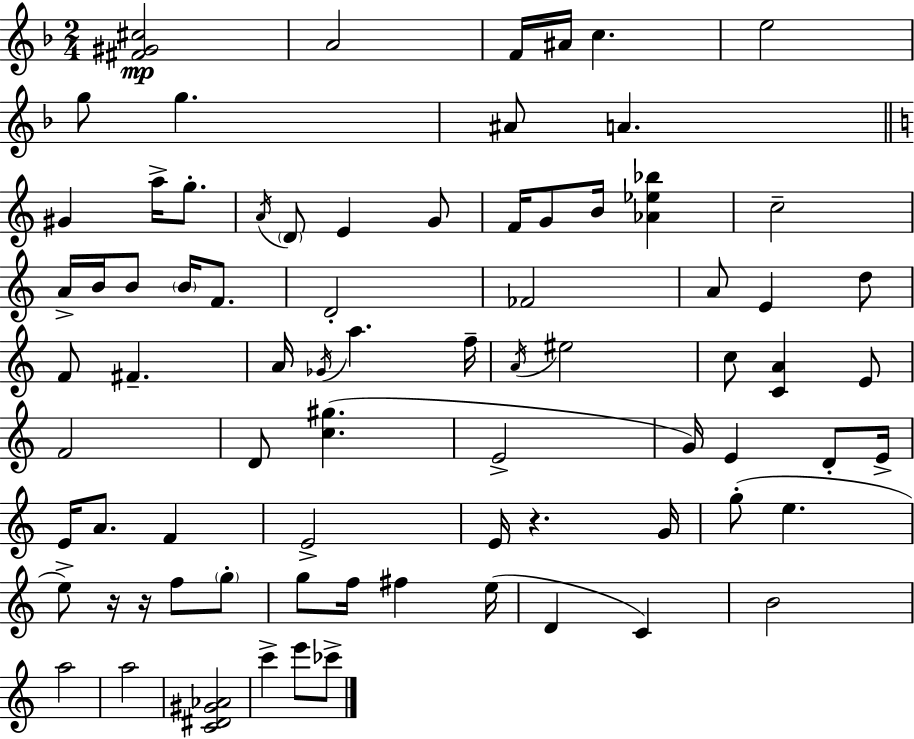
X:1
T:
M:2/4
L:1/8
K:F
!mp![^F^G^c]4 | A4 | F/2 ^A/2 c3 | e4 |
g g3 | ^A =A3 ||
K:Am
^G2 !accent!a/2 .=g3/2 | {/A/2} D E2 G | F/2 G B/2 [_A_e_b]2 | !tenuto!c4 |
!accent!A/2 B/2 B B/2 F3/2 | .D4 | _F4 | A E2 d |
F !tenuto!^F3 | A/2 {/_G/2} a3 !tenuto!f/2 | {/A/2} ^e4 | c [CA]2 E |
F4 | D ([c^g]3 | !accent!E4 | G/2) E2 .D !accent!E/2 |
E/2 A3/2 F2 | !accent!E4 | E/2 z3 G/2 | (.g e3 |
!accent!e) z/2 z/2 f .g | g f/2 ^f2 (e/2 | D2 C2) | B4 |
a4 | a4 | [C^D^G_A]4 | !accent!c'2 e' !accent!_c' |]